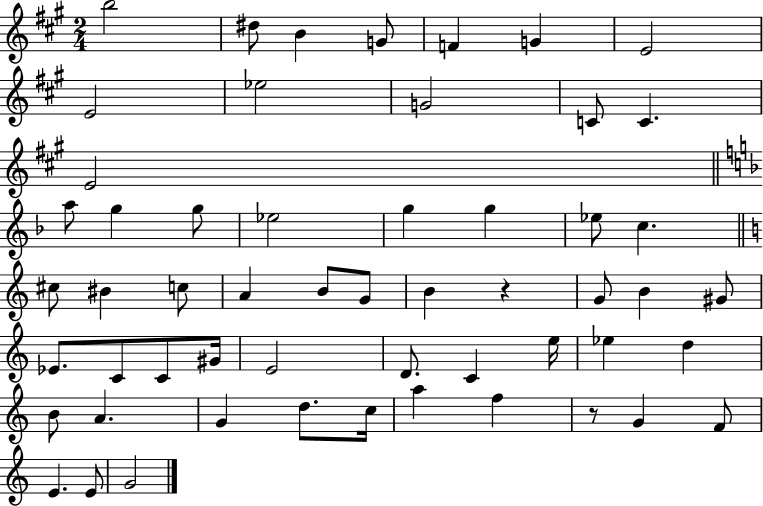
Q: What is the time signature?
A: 2/4